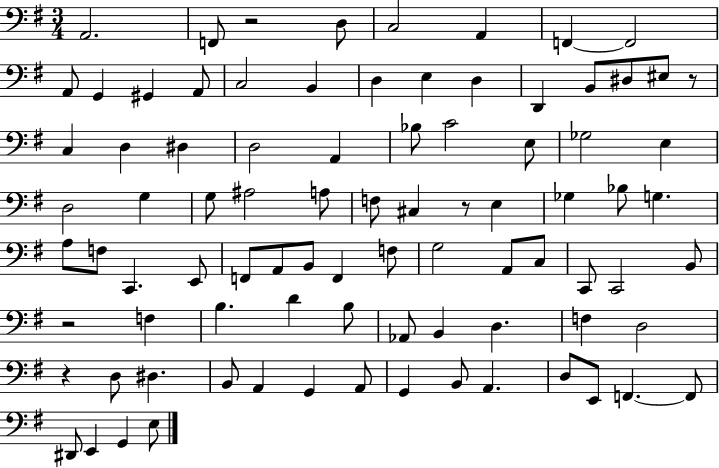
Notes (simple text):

A2/h. F2/e R/h D3/e C3/h A2/q F2/q F2/h A2/e G2/q G#2/q A2/e C3/h B2/q D3/q E3/q D3/q D2/q B2/e D#3/e E#3/e R/e C3/q D3/q D#3/q D3/h A2/q Bb3/e C4/h E3/e Gb3/h E3/q D3/h G3/q G3/e A#3/h A3/e F3/e C#3/q R/e E3/q Gb3/q Bb3/e G3/q. A3/e F3/e C2/q. E2/e F2/e A2/e B2/e F2/q F3/e G3/h A2/e C3/e C2/e C2/h B2/e R/h F3/q B3/q. D4/q B3/e Ab2/e B2/q D3/q. F3/q D3/h R/q D3/e D#3/q. B2/e A2/q G2/q A2/e G2/q B2/e A2/q. D3/e E2/e F2/q. F2/e D#2/e E2/q G2/q E3/e